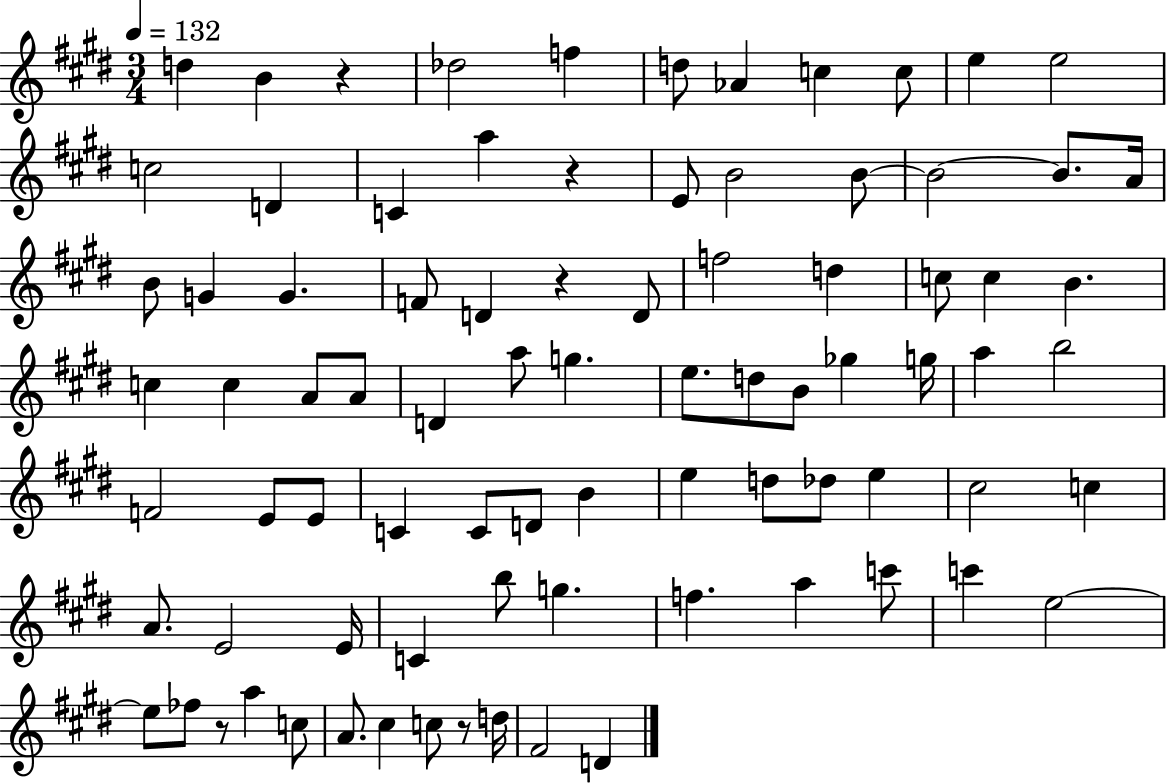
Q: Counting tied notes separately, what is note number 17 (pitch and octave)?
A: B4